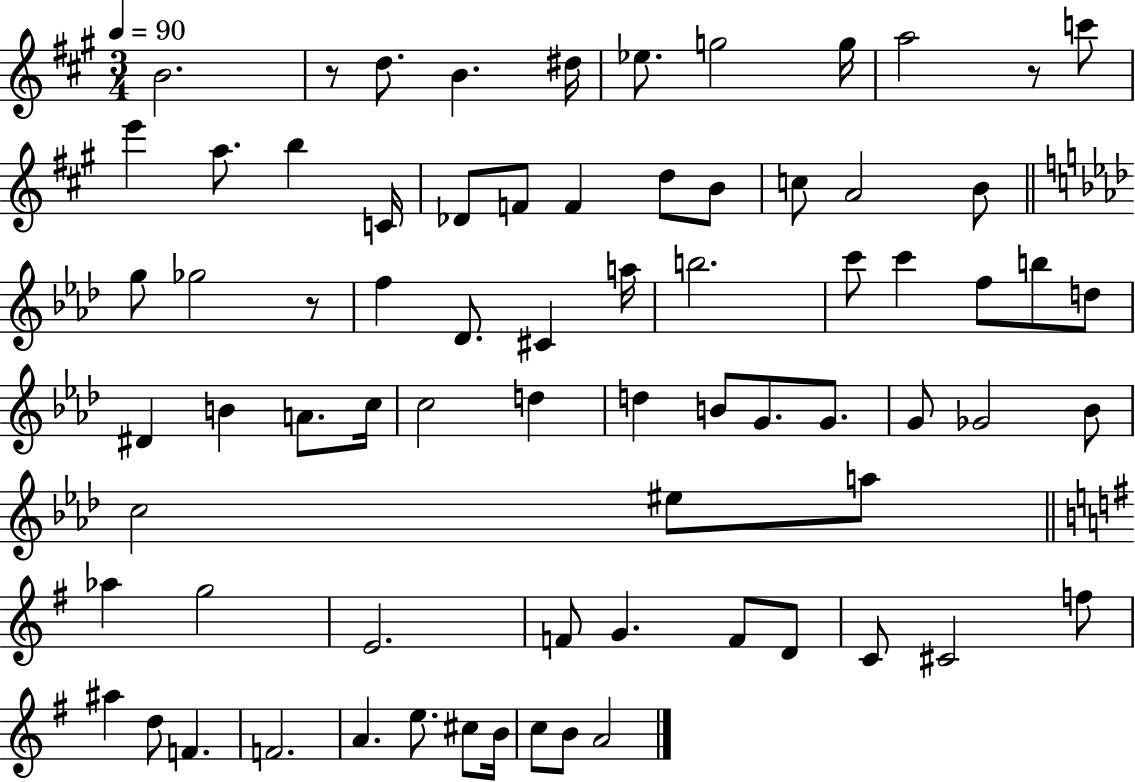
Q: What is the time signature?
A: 3/4